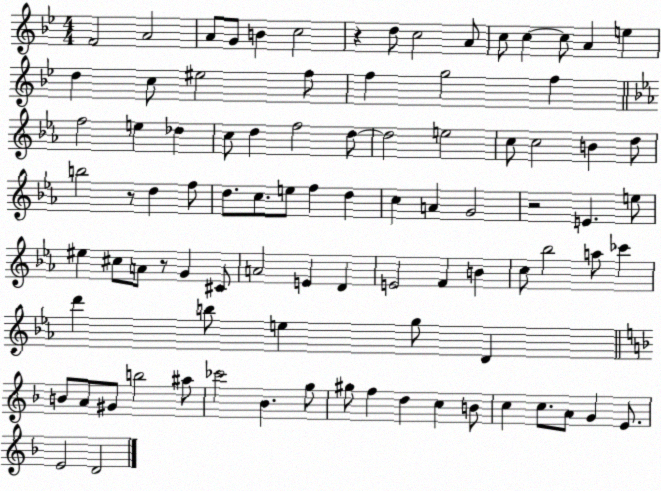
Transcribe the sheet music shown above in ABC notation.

X:1
T:
M:4/4
L:1/8
K:Bb
F4 A4 | A G =B2 c4 | z2 d c4 A | c c2- c A2 =e2 |
d2 c ^e4 f | f2 g4 f2 ||
K:Eb
f4 =e2 _d2 | c d2 f4 d- | d4 =e4 | c c4 =B2 d |
=b4 z d2 f | d3/2 c3/2 =e f2 d2 | c2 =A2 G4 | z4 =E3 =e |
^e2 ^c =A z G2 ^C | =A4 =E2 D2 | =E4 F2 =B2 | c b4 =a _c'2 |
d'2 =b =e2 g D2 ||
K:F
=B A ^G =b4 ^a | _c'4 B3 g | ^g f2 d2 c2 =B | c2 c3/2 A G2 E3/2 |
E4 D4 |]